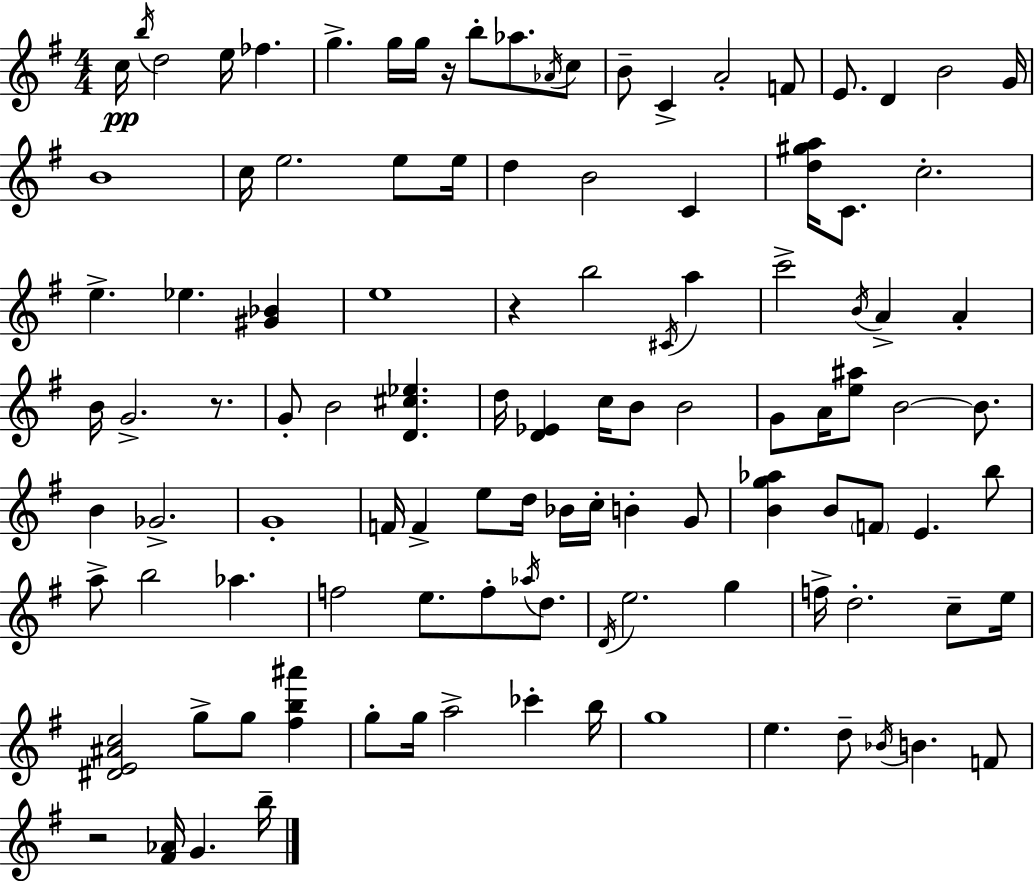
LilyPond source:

{
  \clef treble
  \numericTimeSignature
  \time 4/4
  \key g \major
  c''16\pp \acciaccatura { b''16 } d''2 e''16 fes''4. | g''4.-> g''16 g''16 r16 b''8-. aes''8. \acciaccatura { aes'16 } c''8 | b'8-- c'4-> a'2-. f'8 | e'8. d'4 b'2 g'16 | \break b'1 | c''16 e''2. e''8 e''16 | d''4 b'2 c'4 | <d'' gis'' a''>16 c'8. c''2.-. | \break e''4.-> ees''4. <gis' bes'>4 | e''1 | r4 b''2 \acciaccatura { cis'16 } a''4 | c'''2-> \acciaccatura { b'16 } a'4-> a'4-. | \break b'16 g'2.-> r8. | g'8-. b'2 <d' cis'' ees''>4. | d''16 <d' ees'>4 c''16 b'8 b'2 | g'8 a'16 <e'' ais''>8 b'2~ b'8. | \break b'4 ges'2.-> | g'1-. | f'16 f'4-> e''8 d''16 bes'16 c''16-. b'4-. g'8 | <b' g'' aes''>4 b'8 \parenthesize f'8 e'4. b''8 | \break a''8-> b''2 aes''4. | f''2 e''8. f''8-. \acciaccatura { aes''16 } d''8. | \acciaccatura { d'16 } e''2. g''4 | f''16-> d''2.-. c''8-- e''16 | \break <dis' e' ais' c''>2 g''8-> g''8 <fis'' b'' ais'''>4 | g''8-. g''16 a''2-> ces'''4-. b''16 | g''1 | e''4. d''8-- \acciaccatura { bes'16 } b'4. f'8 | \break r2 <fis' aes'>16 g'4. b''16-- | \bar "|."
}